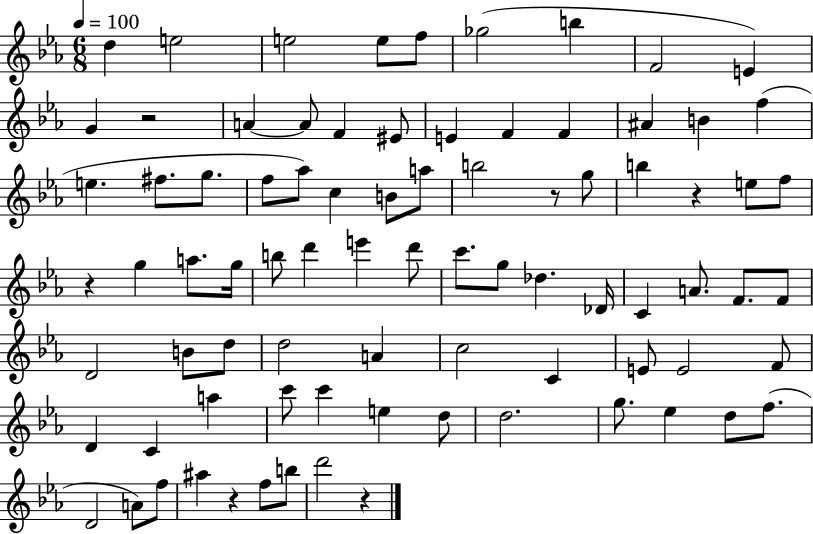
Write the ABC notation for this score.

X:1
T:
M:6/8
L:1/8
Q:1/4=100
K:Eb
d2 =e4 | =e4 =e f | (_g4 =b2 | F4 =E2) |
G2 z4 | =A2- =A F2 ^E | =E2 F2 F2 | ^A2 =B2 (f2 |
=e3 ^f3/2 g3/2 | f a) c2 =B =a | =b4 z g | =b2 z2 =e f |
z2 g2 =a3/2 g/2 | =b d'2 =e'2 d' | c'3/2 g _d3 _D/2 | C2 =A3/2 F3/2 F |
D4 =B d | d4 =A2 | c4 C2 | =E =E4 F |
D2 C2 =a2 | c' c'2 =e2 d | d6 | g3/2 e2 d (f3/2 |
D4 =A) f | ^a2 z2 f =b | d'4 z2 |]